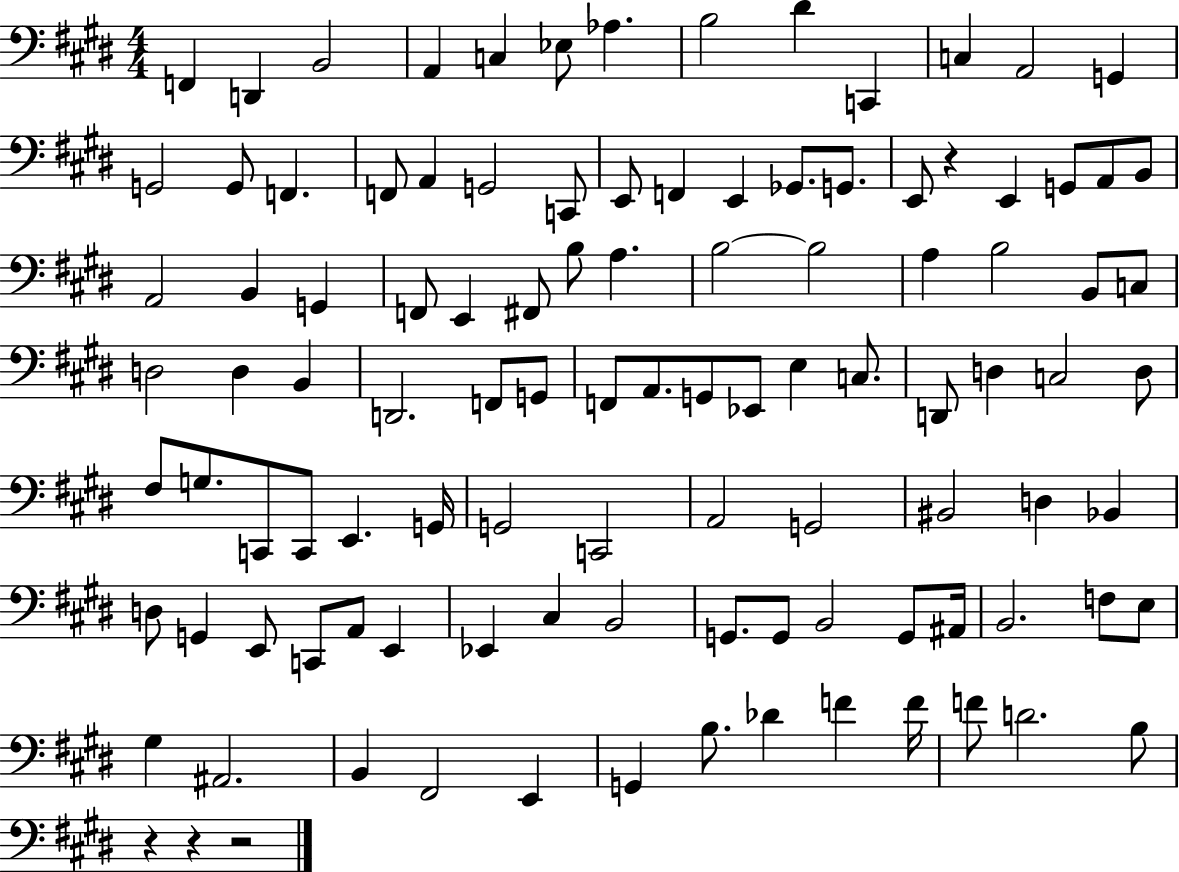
{
  \clef bass
  \numericTimeSignature
  \time 4/4
  \key e \major
  f,4 d,4 b,2 | a,4 c4 ees8 aes4. | b2 dis'4 c,4 | c4 a,2 g,4 | \break g,2 g,8 f,4. | f,8 a,4 g,2 c,8 | e,8 f,4 e,4 ges,8. g,8. | e,8 r4 e,4 g,8 a,8 b,8 | \break a,2 b,4 g,4 | f,8 e,4 fis,8 b8 a4. | b2~ b2 | a4 b2 b,8 c8 | \break d2 d4 b,4 | d,2. f,8 g,8 | f,8 a,8. g,8 ees,8 e4 c8. | d,8 d4 c2 d8 | \break fis8 g8. c,8 c,8 e,4. g,16 | g,2 c,2 | a,2 g,2 | bis,2 d4 bes,4 | \break d8 g,4 e,8 c,8 a,8 e,4 | ees,4 cis4 b,2 | g,8. g,8 b,2 g,8 ais,16 | b,2. f8 e8 | \break gis4 ais,2. | b,4 fis,2 e,4 | g,4 b8. des'4 f'4 f'16 | f'8 d'2. b8 | \break r4 r4 r2 | \bar "|."
}